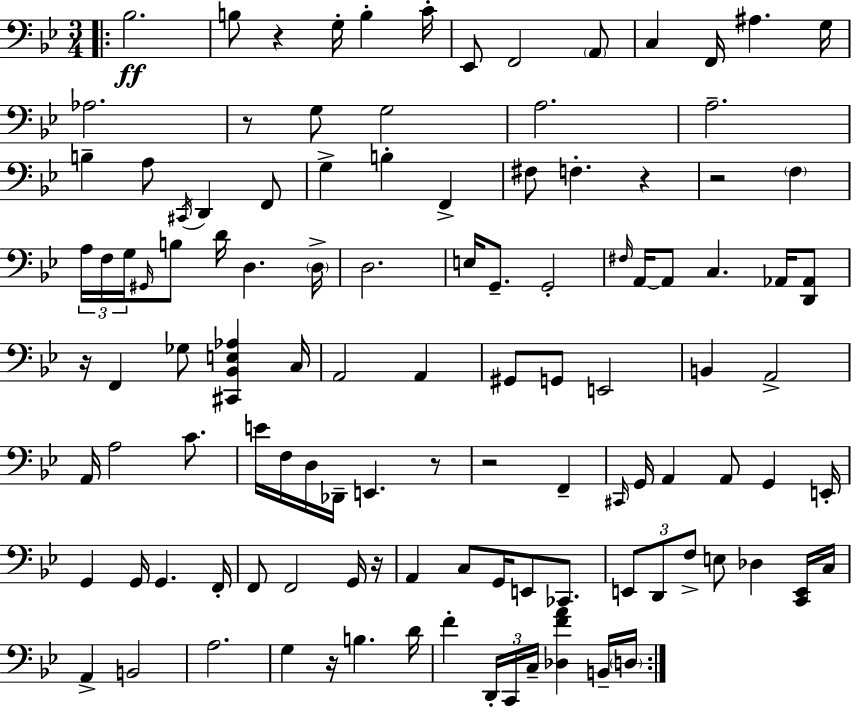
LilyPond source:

{
  \clef bass
  \numericTimeSignature
  \time 3/4
  \key g \minor
  \repeat volta 2 { \bar ".|:" bes2.\ff | b8 r4 g16-. b4-. c'16-. | ees,8 f,2 \parenthesize a,8 | c4 f,16 ais4. g16 | \break aes2. | r8 g8 g2 | a2. | a2.-- | \break b4-- a8 \acciaccatura { cis,16 } d,4 f,8 | g4-> b4-. f,4-> | fis8 f4.-. r4 | r2 \parenthesize f4 | \break \tuplet 3/2 { a16 f16 g16 } \grace { gis,16 } b8 d'16 d4. \parenthesize d16-> | d2. | e16 g,8.-- g,2-. | \grace { fis16 } a,16~ a,8 c4. aes,16 <d, aes,>8 | \break r16 f,4 ges8 <cis, bes, e aes>4 c16 | a,2 a,4 | gis,8 g,8 e,2 | b,4 a,2-> | \break a,16 a2 c'8. | e'16 f16 d16 des,16-- e,4. r8 | r2 f,4-- | \grace { cis,16 } g,16 a,4 a,8 g,4 e,16-. | \break g,4 g,16 g,4. f,16-. | f,8 f,2 g,16 r16 | a,4 c8 g,16 e,8 ces,8. | \tuplet 3/2 { e,8 d,8 f8-> } e8 des4 <c, e,>16 c16 | \break a,4-> b,2 | a2. | g4 r16 b4. d'16 | f'4-. \tuplet 3/2 { d,16-. c,16 c16-- } <des f' a'>4 b,16-- \parenthesize d16 | \break }
}